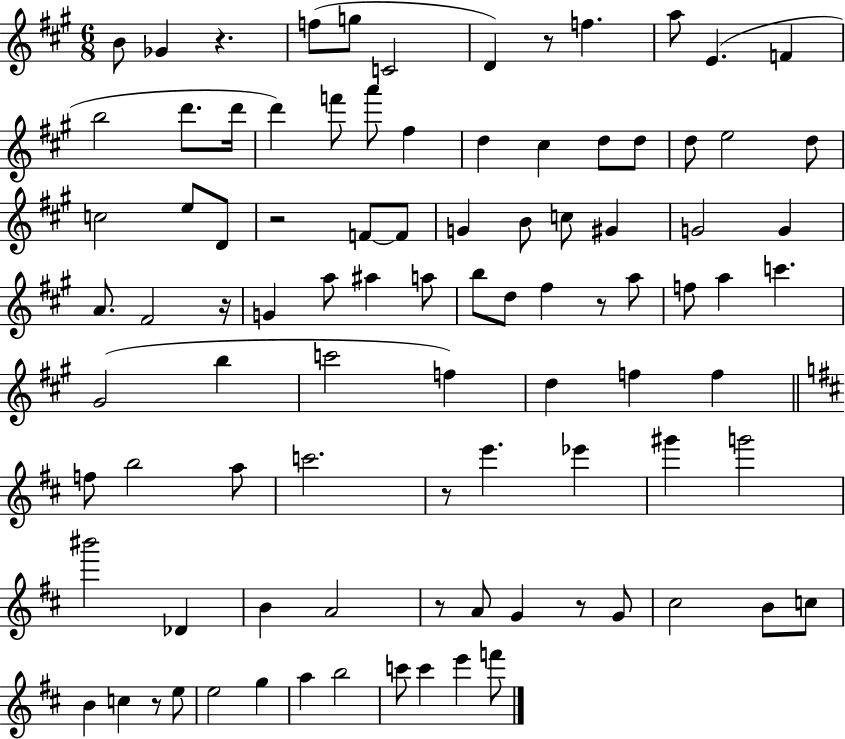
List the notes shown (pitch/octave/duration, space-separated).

B4/e Gb4/q R/q. F5/e G5/e C4/h D4/q R/e F5/q. A5/e E4/q. F4/q B5/h D6/e. D6/s D6/q F6/e A6/e F#5/q D5/q C#5/q D5/e D5/e D5/e E5/h D5/e C5/h E5/e D4/e R/h F4/e F4/e G4/q B4/e C5/e G#4/q G4/h G4/q A4/e. F#4/h R/s G4/q A5/e A#5/q A5/e B5/e D5/e F#5/q R/e A5/e F5/e A5/q C6/q. G#4/h B5/q C6/h F5/q D5/q F5/q F5/q F5/e B5/h A5/e C6/h. R/e E6/q. Eb6/q G#6/q G6/h B#6/h Db4/q B4/q A4/h R/e A4/e G4/q R/e G4/e C#5/h B4/e C5/e B4/q C5/q R/e E5/e E5/h G5/q A5/q B5/h C6/e C6/q E6/q F6/e